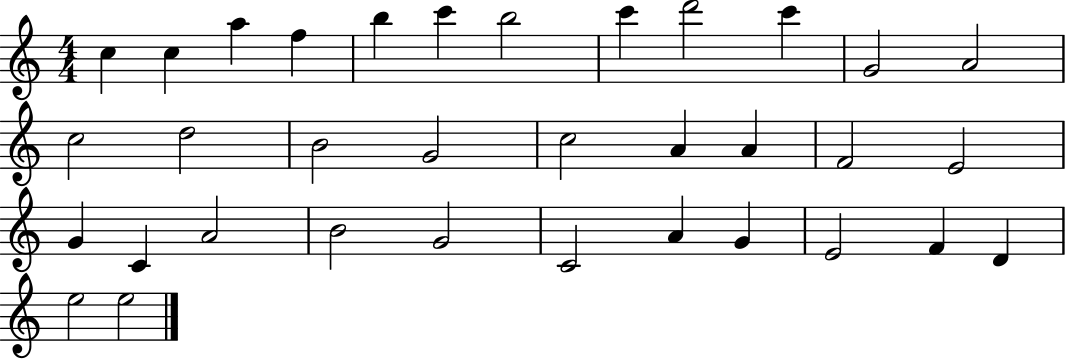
X:1
T:
M:4/4
L:1/8
K:C
c2 c2 a2 f2 | b2 c'2 b4 | c'2 d'4 c'2 | G4 A4 |
c4 d4 | B4 G4 | c4 A2 A2 | F4 E4 |
G2 C2 A4 | B4 G4 | C4 A2 G2 | E4 F2 D2 |
e4 e4 |]